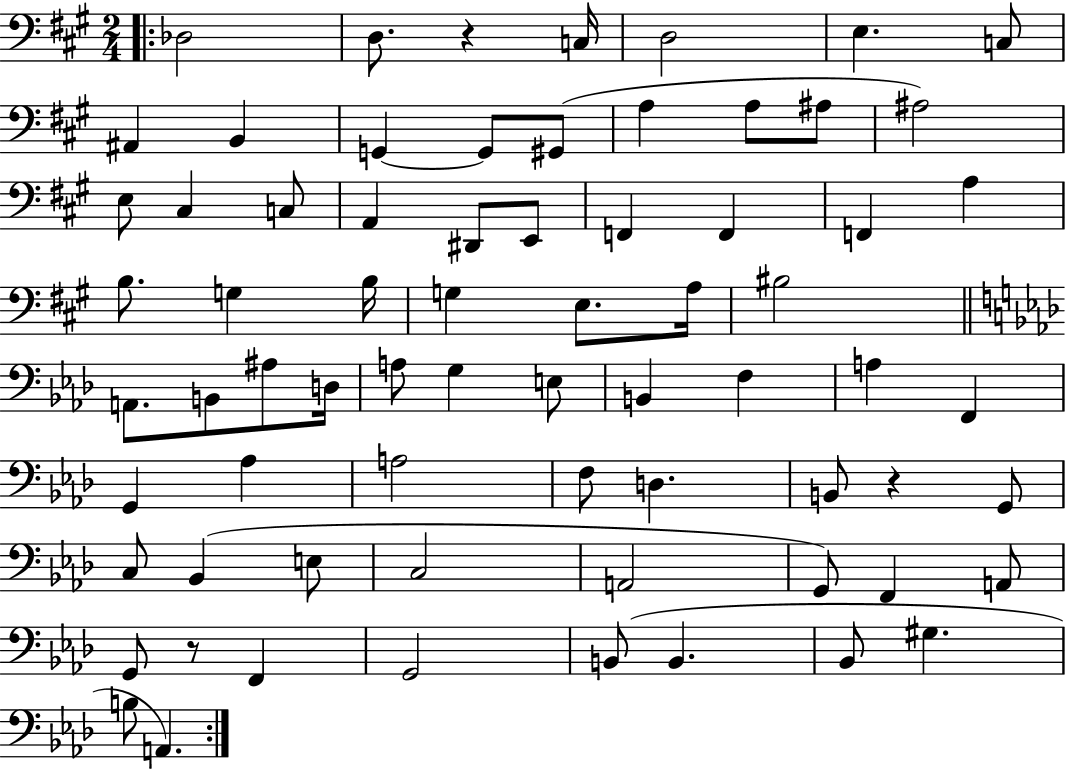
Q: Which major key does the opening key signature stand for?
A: A major